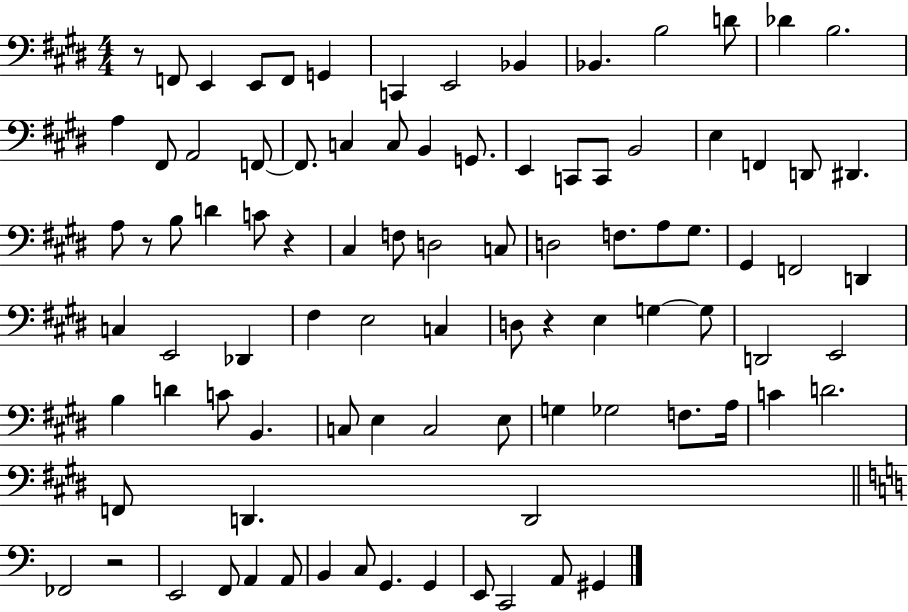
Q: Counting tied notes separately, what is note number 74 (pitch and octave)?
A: D2